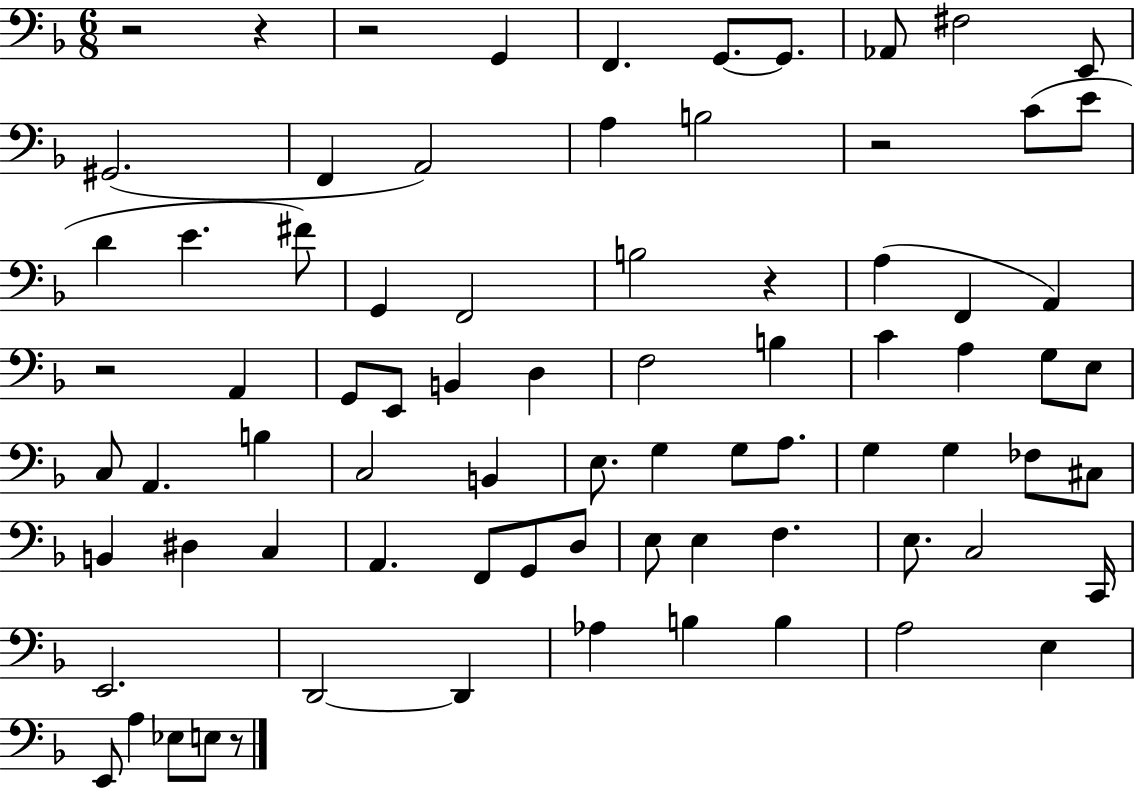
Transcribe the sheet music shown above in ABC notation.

X:1
T:
M:6/8
L:1/8
K:F clef=bass
z4 z2 | z4 G,,2 | F,,3 G,,3/2- G,,3/2 | _A,, ^F,4 E,, |
(^G,,6 | F,,2 A,,4) | A,2 =B,4 | z4 (C E |
D2 E3 ^F) | G,,2 F,,4 | =B,4 z2 | (A,2 F,,2 A,,2) |
z4 A,,2 | G,, E,, =B,,2 D,2 | F,4 =B,2 | C2 A,2 G, E, |
C, A,,3 =B,2 | C,4 =B,,2 | E,3/2 G,2 G, A,3/2 | G,2 G,2 _F, ^C, |
=B,,2 ^D,2 C,2 | A,,3 F,, G,, D, | E, E,2 F,3 | E,3/2 C,4 C,,/2 |
E,,6 | D,,4- D,,2 | _A,2 =B,2 =B,2 | A,4 E,2 |
E,, A,2 _E, =E, z |]